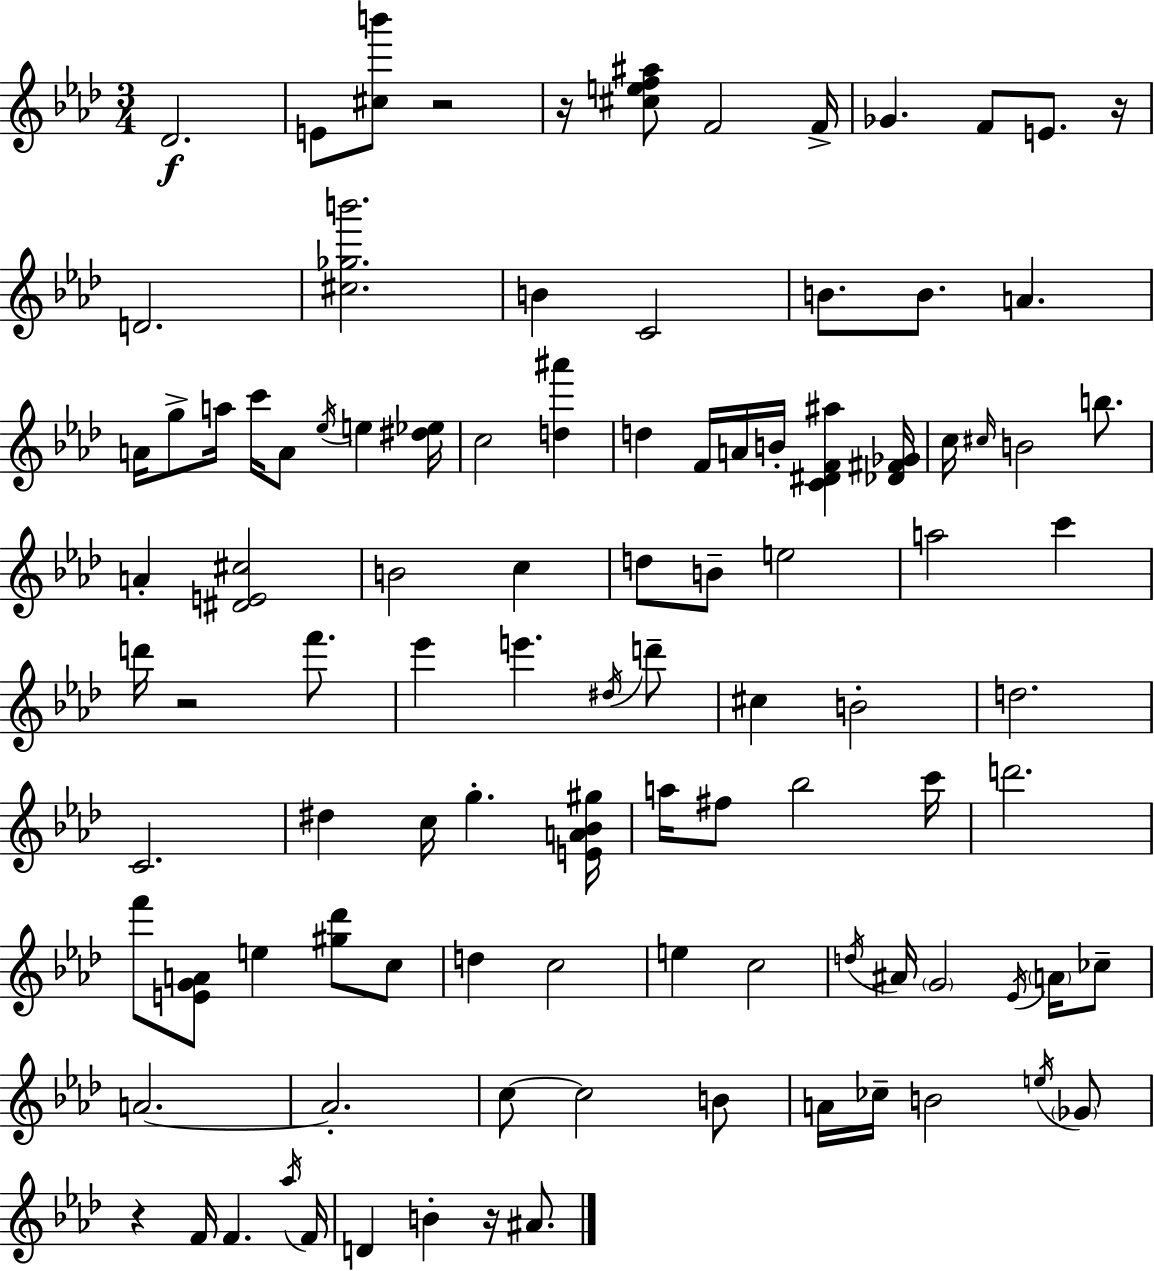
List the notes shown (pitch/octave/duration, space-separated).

Db4/h. E4/e [C#5,B6]/e R/h R/s [C#5,E5,F5,A#5]/e F4/h F4/s Gb4/q. F4/e E4/e. R/s D4/h. [C#5,Gb5,B6]/h. B4/q C4/h B4/e. B4/e. A4/q. A4/s G5/e A5/s C6/s A4/e {Eb5/s} E5/q [D#5,Eb5]/s C5/h [D5,A#6]/q D5/q F4/s A4/s B4/s [C4,D#4,F4,A#5]/q [Db4,F#4,Gb4]/s C5/s {C#5/s} B4/h B5/e. A4/q [D#4,E4,C#5]/h B4/h C5/q D5/e B4/e E5/h A5/h C6/q D6/s R/h F6/e. Eb6/q E6/q. {D#5/s} D6/e C#5/q B4/h D5/h. C4/h. D#5/q C5/s G5/q. [E4,A4,Bb4,G#5]/s A5/s F#5/e Bb5/h C6/s D6/h. F6/e [E4,G4,A4]/e E5/q [G#5,Db6]/e C5/e D5/q C5/h E5/q C5/h {D5/s} A#4/s G4/h {Eb4/s} A4/s Cb5/e A4/h. A4/h. C5/e C5/h B4/e A4/s Cb5/s B4/h {E5/s} Gb4/e R/q F4/s F4/q. {Ab5/s} F4/s D4/q B4/q R/s A#4/e.